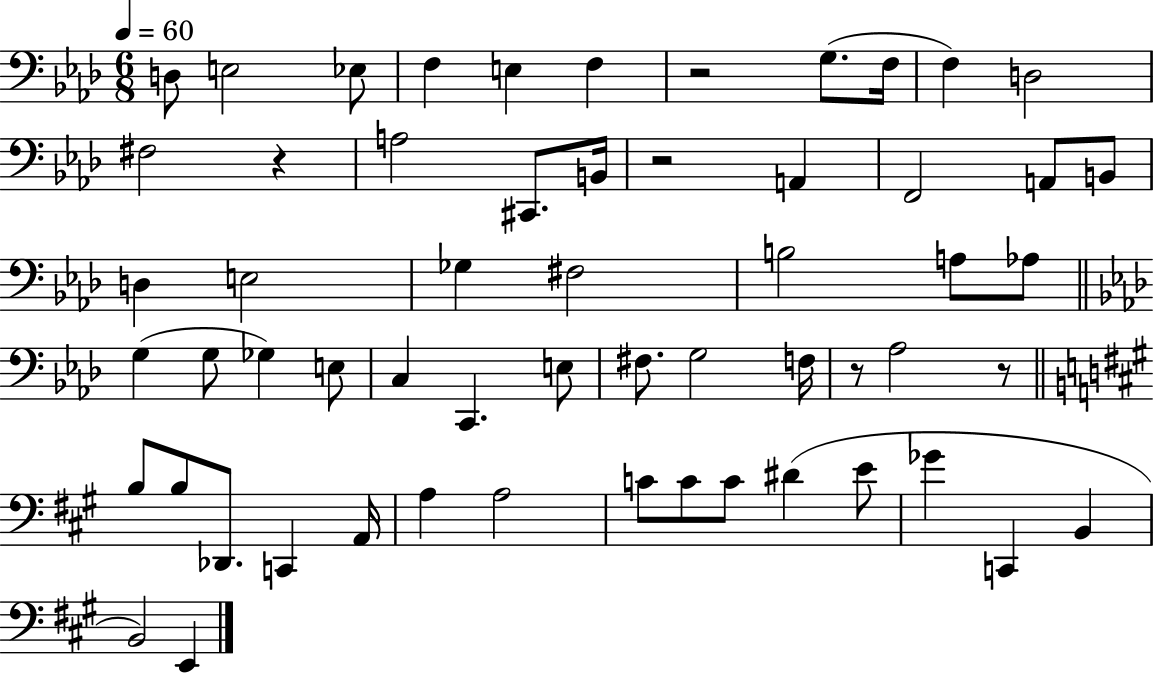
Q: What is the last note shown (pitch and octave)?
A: E2